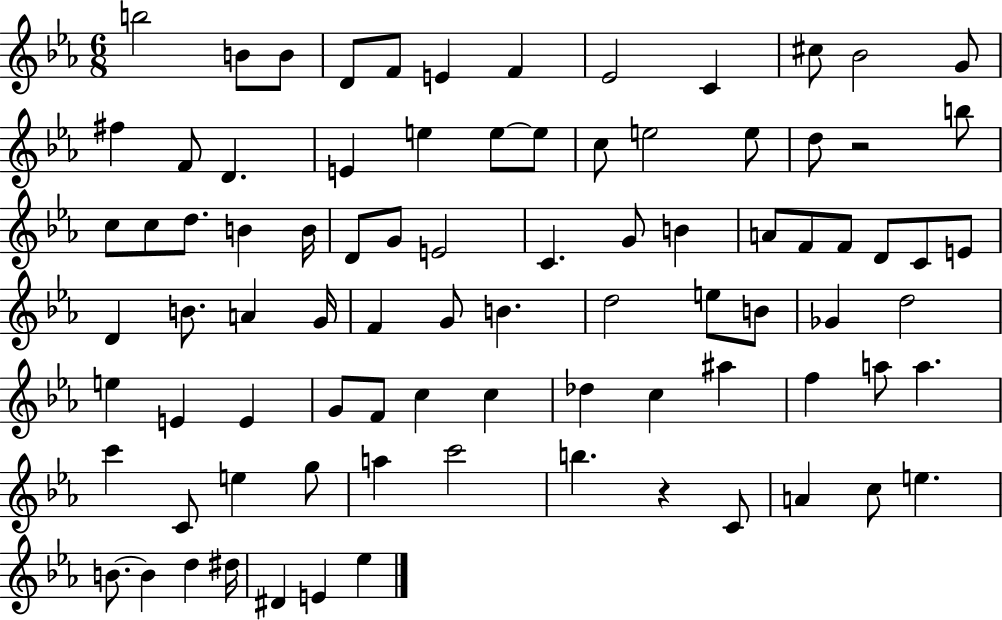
{
  \clef treble
  \numericTimeSignature
  \time 6/8
  \key ees \major
  b''2 b'8 b'8 | d'8 f'8 e'4 f'4 | ees'2 c'4 | cis''8 bes'2 g'8 | \break fis''4 f'8 d'4. | e'4 e''4 e''8~ e''8 | c''8 e''2 e''8 | d''8 r2 b''8 | \break c''8 c''8 d''8. b'4 b'16 | d'8 g'8 e'2 | c'4. g'8 b'4 | a'8 f'8 f'8 d'8 c'8 e'8 | \break d'4 b'8. a'4 g'16 | f'4 g'8 b'4. | d''2 e''8 b'8 | ges'4 d''2 | \break e''4 e'4 e'4 | g'8 f'8 c''4 c''4 | des''4 c''4 ais''4 | f''4 a''8 a''4. | \break c'''4 c'8 e''4 g''8 | a''4 c'''2 | b''4. r4 c'8 | a'4 c''8 e''4. | \break b'8.~ b'4 d''4 dis''16 | dis'4 e'4 ees''4 | \bar "|."
}